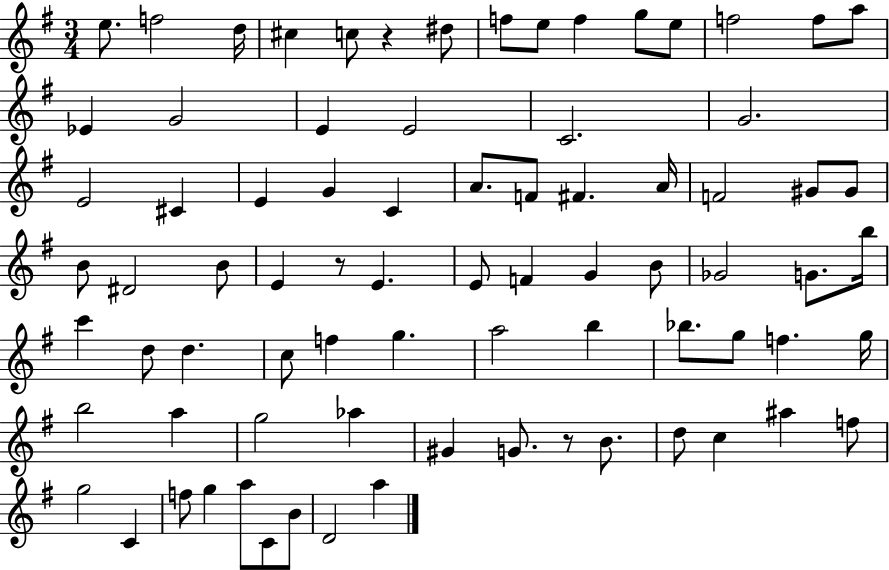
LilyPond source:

{
  \clef treble
  \numericTimeSignature
  \time 3/4
  \key g \major
  e''8. f''2 d''16 | cis''4 c''8 r4 dis''8 | f''8 e''8 f''4 g''8 e''8 | f''2 f''8 a''8 | \break ees'4 g'2 | e'4 e'2 | c'2. | g'2. | \break e'2 cis'4 | e'4 g'4 c'4 | a'8. f'8 fis'4. a'16 | f'2 gis'8 gis'8 | \break b'8 dis'2 b'8 | e'4 r8 e'4. | e'8 f'4 g'4 b'8 | ges'2 g'8. b''16 | \break c'''4 d''8 d''4. | c''8 f''4 g''4. | a''2 b''4 | bes''8. g''8 f''4. g''16 | \break b''2 a''4 | g''2 aes''4 | gis'4 g'8. r8 b'8. | d''8 c''4 ais''4 f''8 | \break g''2 c'4 | f''8 g''4 a''8 c'8 b'8 | d'2 a''4 | \bar "|."
}